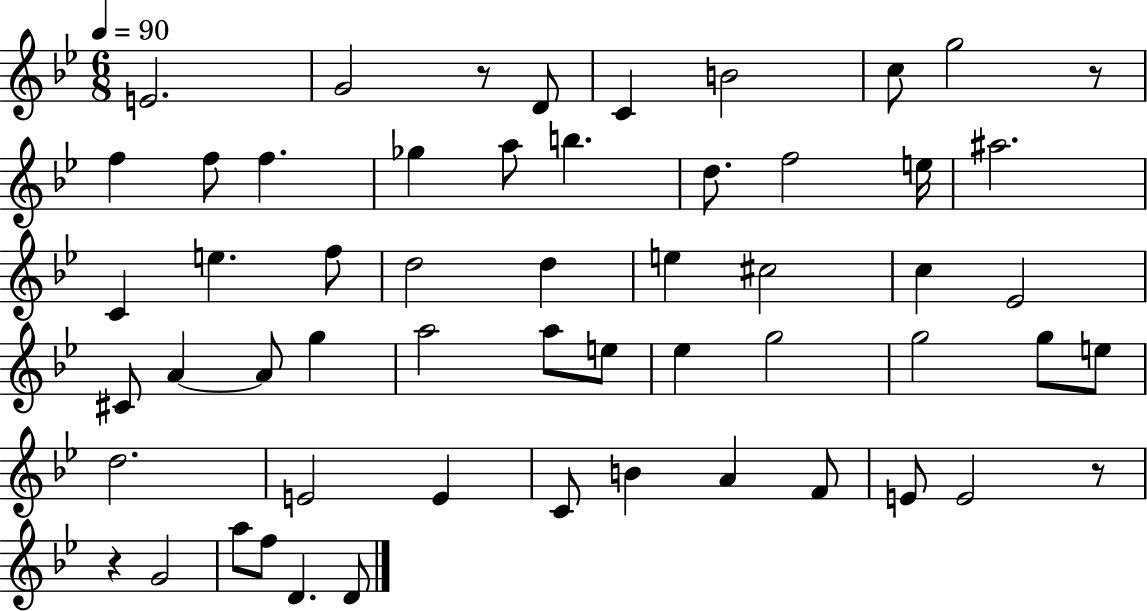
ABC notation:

X:1
T:
M:6/8
L:1/8
Q:1/4=90
K:Bb
=E6 | G4 z D | C2 =B4 | c g4 z |
f2 f f3 | _g2 a =b3 | d3/2 f4 =e/2 | ^a6 |
C2 =e3 f | d4 d2 | =e2 ^c4 | c2 E4 |
^C A2- A g2 | a4 a =e | e2 g4 | g4 g =e |
d6 | =E4 =E2 | C =B2 A2 F | =E =E4 z |
z2 G4 | a f D3 D |]